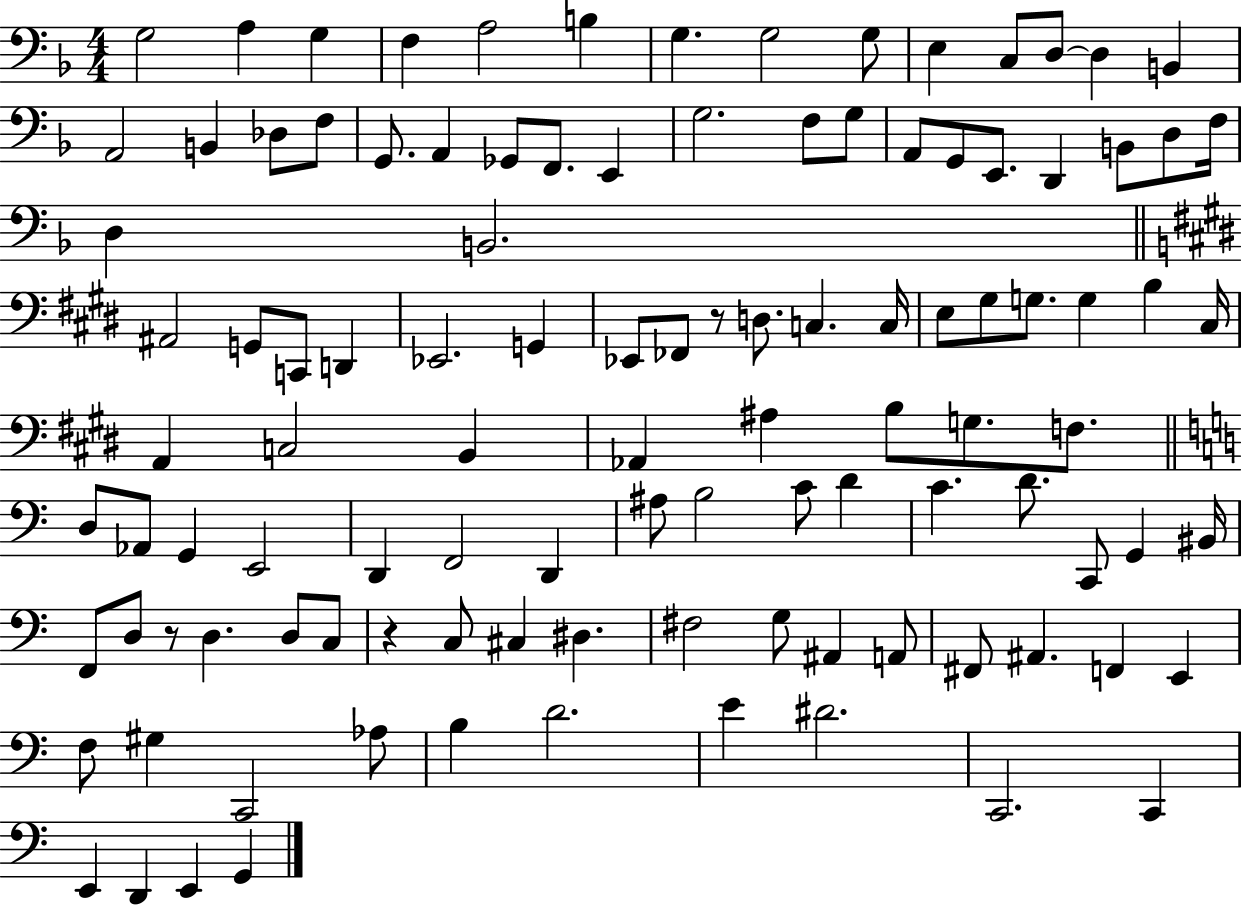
X:1
T:
M:4/4
L:1/8
K:F clef=bass
G,4 A,2 G,2 | F,2 A,4 =B,2 | G,3 G,4 G, | E,2 C, D,- D,2 =B,,2 |
A,,4 =B,,2 _D, F, | G,,3/2 A,,2 _G,, F,,3/2 E,,2 | G,6 F, G, | A,, G,, E,,3/2 D,,2 =B,, D, F,/2 |
D,2 =B,,6 ||
K:E clef=bass
^A,,4 =G,, =C,, =D,,2 | _E,,6 =G,,2 | _E,, _F,, z =D,3/2 =C,3 =C,/2 | E, G, =G,3/2 =G,2 B,2 C,/2 |
A,,2 =C,4 B,,2 | _A,,2 ^A,2 B, =G,3/2 =F,3/2 ||
K:Am clef=bass
D, _A,, G,,2 E,,4 | D,,2 F,,4 D,,2 | ^A, B,4 C D2 | C3 D3/2 C,, G,,2 ^B,,/2 |
F,, D, z D,3 D, C, | z2 C, ^C,2 ^D,3 | ^F,4 G, ^A,,2 =A,, | ^F,, ^A,,3 =F,,2 E,,2 |
F, ^G,2 C,,4 _A, | B,2 D6 | E2 ^D6 | C,,6 C,,2 |
E,,2 D,,2 E,,2 G,,2 |]